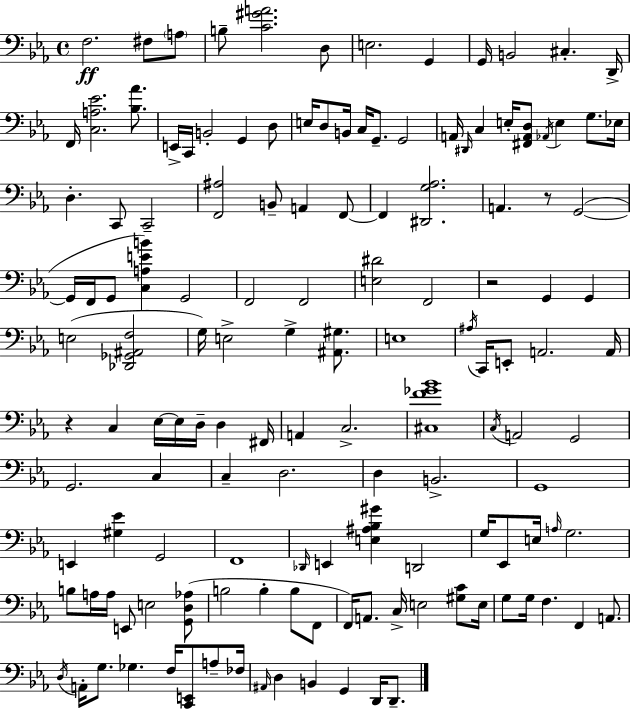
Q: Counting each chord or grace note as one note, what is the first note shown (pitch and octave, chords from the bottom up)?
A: F3